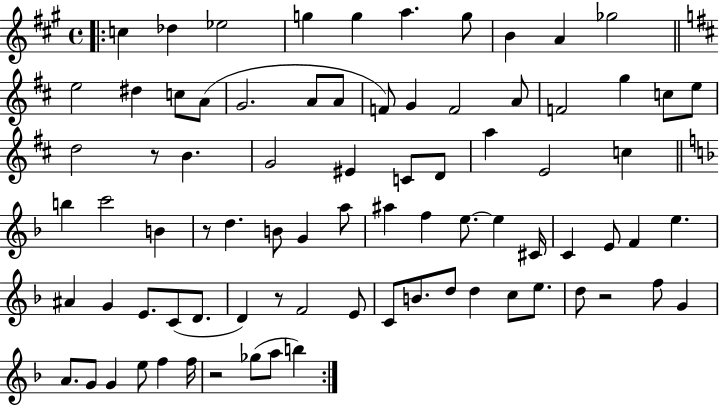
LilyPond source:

{
  \clef treble
  \time 4/4
  \defaultTimeSignature
  \key a \major
  \repeat volta 2 { \bar ".|:" c''4 des''4 ees''2 | g''4 g''4 a''4. g''8 | b'4 a'4 ges''2 | \bar "||" \break \key b \minor e''2 dis''4 c''8 a'8( | g'2. a'8 a'8 | f'8) g'4 f'2 a'8 | f'2 g''4 c''8 e''8 | \break d''2 r8 b'4. | g'2 eis'4 c'8 d'8 | a''4 e'2 c''4 | \bar "||" \break \key f \major b''4 c'''2 b'4 | r8 d''4. b'8 g'4 a''8 | ais''4 f''4 e''8.~ e''4 cis'16 | c'4 e'8 f'4 e''4. | \break ais'4 g'4 e'8. c'8( d'8. | d'4) r8 f'2 e'8 | c'8 b'8. d''8 d''4 c''8 e''8. | d''8 r2 f''8 g'4 | \break a'8. g'8 g'4 e''8 f''4 f''16 | r2 ges''8( a''8 b''4) | }
}